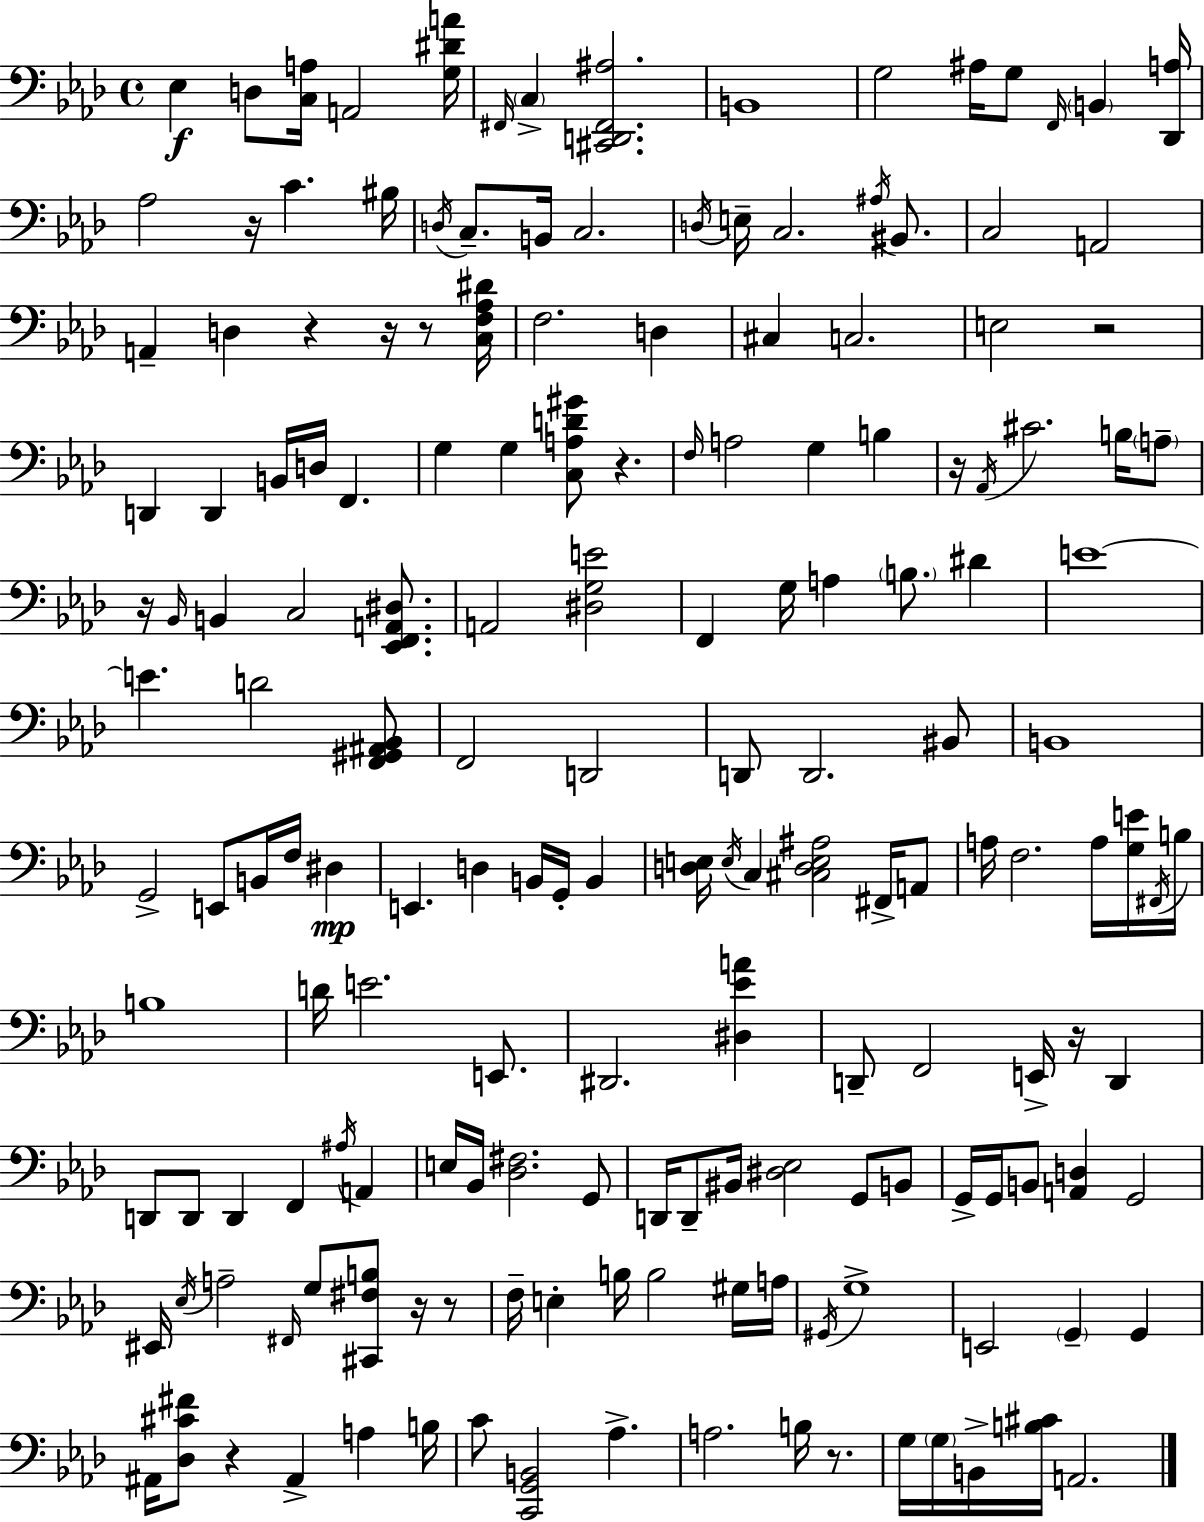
X:1
T:
M:C
L:1/8
K:Ab clef=bass
!f!E,2 =D, [C,=A,]/2 =A,,4 [G,^D=A]/2 | {^F,,/2} !accent!C,2 [^C,,=D,,^F,,^A,]6 | =B,,8 | G,4 ^A,/2 G, {F,,/2} =B,,2 [D,,=A,]/2 |
A,4 z/2 C3 ^B,/2 | {/=D,/2} !tenuto!C,3/2 =B,,/2 C,6 | {/=D,/2} !tenuto!=E,/2 C,6 {/^A,/2} ^B,,3/2 | C,4 =A,,4 |
!tenuto!=A,,2 =D,2 z2 z/2 z [C,F,_A,^D]/2 | F,6 =D,2 | ^C,2 =C,6 | =E,4 z4 |
=D,,2 =D,,2 =B,,/2 =D,/2 F,,3 | G,2 G,2 [C,=A,=D^G] z3 | {F,/2} =A,4 G,2 =B,2 | z/2 {/A,,/2} ^C6 =B,/2 !tenuto!=A, |
z/2 {B,,/2} =B,,2 C,4 [E,,F,,=A,,^D,]3/2 | =A,,4 [^D,G,=E]4 | F,,2 G,/2 =A,2 =B,3/2 ^D2 | =E8- |
=E3 =D4 [F,,^G,,^A,,B,,] | F,,4 =D,,4 | =D,, =D,,6 ^B,, | =B,,8 |
!accent!G,,4 =E,, =B,,/2 F,/2 !mp!^D,2 | =E,,3 =D,2 =B,,/2 .G,,/2 =B,,2 | [=D,=E,]/2 {/=E,/2} C,2 [^C,=D,=E,^A,]4 !accent!^F,,/2 =A,, | =A,/2 F,6 =A,/2 [G,=E]/2 {/^F,,/2} =B,/2 |
=B,8 | =D/2 =E6 =E,,3/2 | ^D,,6 [^D,E=A]2 | !tenuto!=D,, F,,4 !accent!=E,,/2 z/2 =D,,2 |
=D,, =D,, =D,,2 F,,2 {/^A,/2} =A,,2 | =E,/2 B,,/2 [D,^F,]6 G,, | =D,,/2 !tenuto!=D,, ^B,,/2 [^D,E,]4 G,, =B,, | !accent!G,,/2 G,,/2 =B,, [=A,,=D,]2 G,,4 |
^E,,/2 {/_E,/2} !tenuto!=A,4 {^F,,/2} G, [^C,,^F,=B,] z/2 z | !tenuto!F,/2 .=E,2 =B,/2 =B,4 ^G,/2 =A,/2 | {/^G,,/2} !accent!=G,8 | =E,,4 !tenuto!G,,2 G,,2 |
^A,,/2 [D,^C^F] z2 !accent!^A,,2 =A,2 =B,/2 | C [C,,G,,=B,,]4 !accent!A,3 | =A,6 =B,/2 z3/2 | G,/2 G,/2 !accent!=B,,/2 [=B,^C]/2 =A,,6 |]